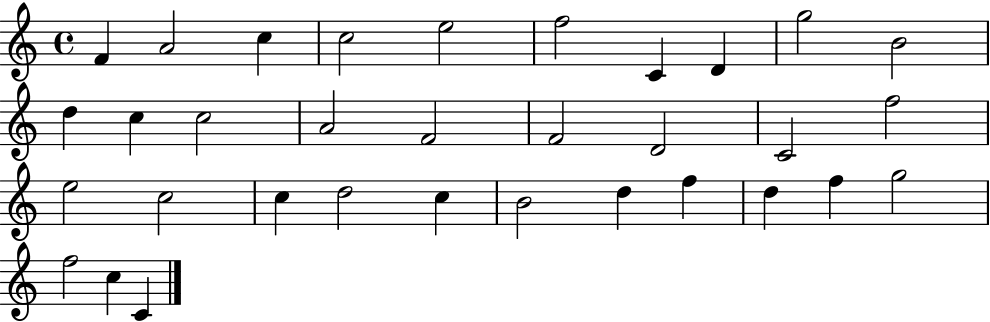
{
  \clef treble
  \time 4/4
  \defaultTimeSignature
  \key c \major
  f'4 a'2 c''4 | c''2 e''2 | f''2 c'4 d'4 | g''2 b'2 | \break d''4 c''4 c''2 | a'2 f'2 | f'2 d'2 | c'2 f''2 | \break e''2 c''2 | c''4 d''2 c''4 | b'2 d''4 f''4 | d''4 f''4 g''2 | \break f''2 c''4 c'4 | \bar "|."
}